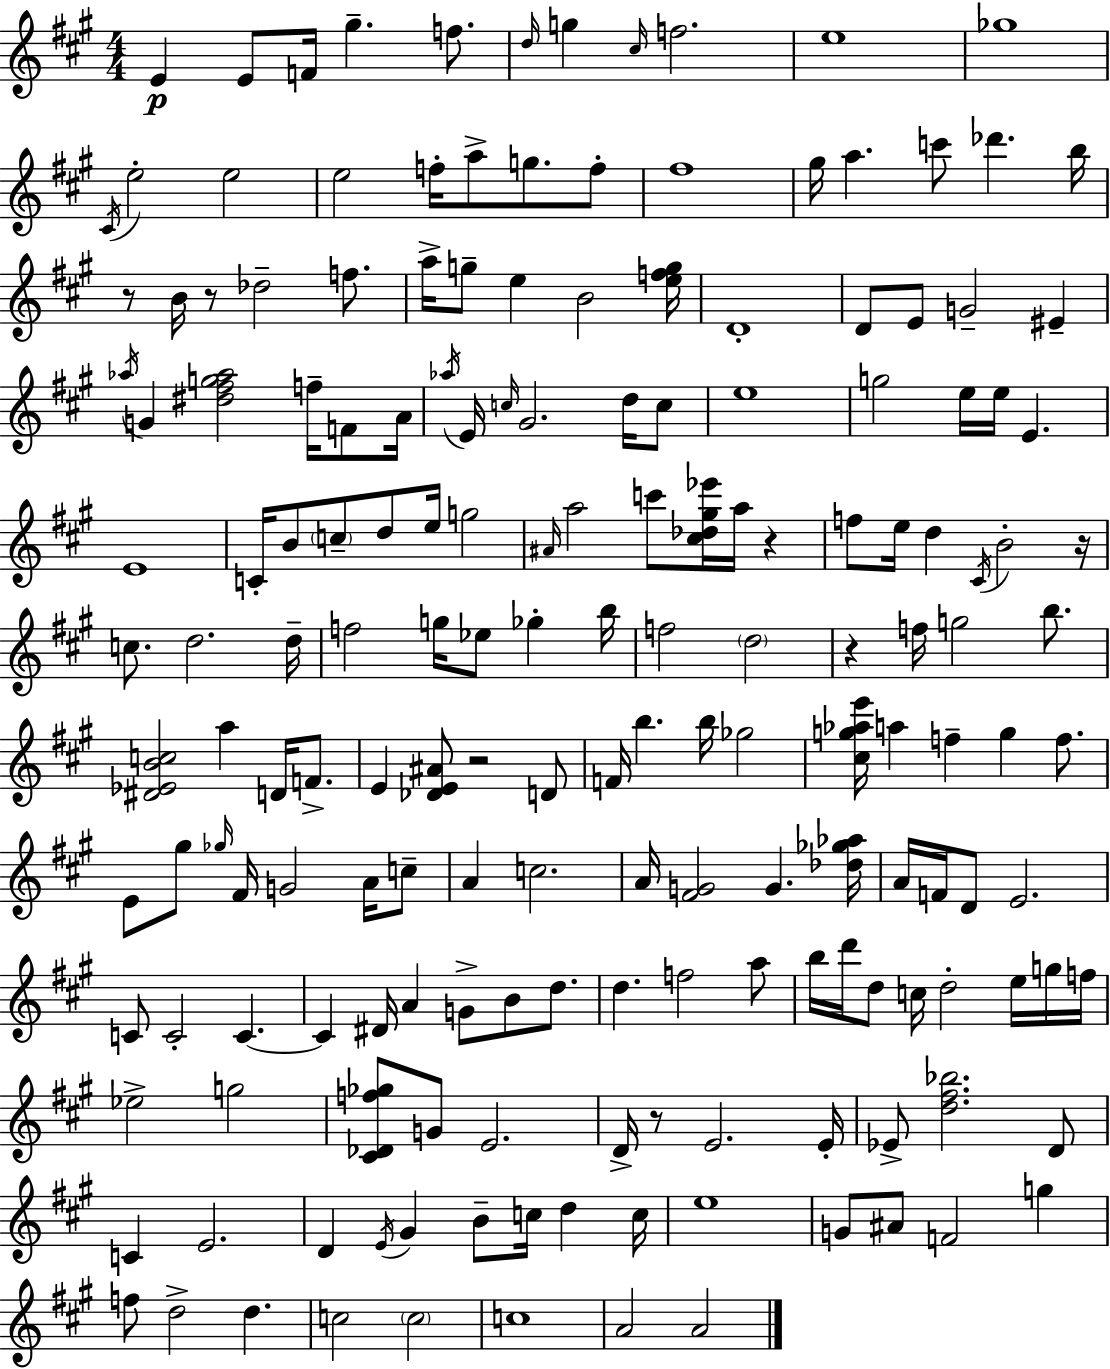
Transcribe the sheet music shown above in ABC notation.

X:1
T:
M:4/4
L:1/8
K:A
!p!E2 E =F/2 !tenuto!g3 =f3/2 | {d/2} =g2 {c/2} =f6 | e8 | _g8 |
{/C/2} .e4 e4 | e4 .=f/2 !accent!a =g3/2 .=f | f8 | g/2 a3 =c' _d'3 b/2 |
z B/2 z !tenuto!_d4 =f3/2 | !accent!a/2 !tenuto!=g e2 B4 [e=f=g]/2 | .D8 | D E !tenuto!=G4 !tenuto!^E2 |
{/_a/2} =G2 [^df=g_a]4 !tenuto!=f/2 =F =A/2 | {/_a/2} E/2 {=c/2} G6 d/2 =c | e8 | =g4 e/2 e/2 E3 |
E8 | .=C/2 B !tenuto!=c d e/2 =g4 | {^A/2} =a4 =c' [^c_dg_e']/2 =a/2 z2 | =f e/2 d2 {/C/2} .B4 z/2 |
=c3/2 d6 !tenuto!d/2 | =f4 =g/2 _e ._g2 b/2 | =f4 d4 | z2 =f/2 =g4 b3/2 |
[^D_EB=c]4 a2 =D/2 !accent!=F3/2 | E2 [_DE^A] z4 =D | =F/2 b3 b/2 _g4 | [c=g_ae']/2 =a2 !tenuto!=f2 =g2 =f3/2 |
E g {_g/2} F/2 =G4 A/2 !tenuto!=c | A2 =c6 | A/2 [F=G]4 =G3 [_d_g_a]/2 | A/2 =F/2 D E6 |
=C .=C4 =C3- | =C2 ^D/2 A2 !accent!=G B =d3/2 | d3 =f4 a | b/2 d'/2 d =c/2 .d4 e/2 =g/2 =f/2 |
!accent!_e4 =g4 | [C_D=f_g] =G E6 | !accent!D/2 z E6 .E/2 | !accent!_E [df_b]6 D |
=C2 E6 | D2 {/E/2} G2 !tenuto!B =c/2 d2 =c/2 | e8 | =G ^A =F4 =g2 |
=f !accent!d4 d3 | =c4 =c4 | =c8 | A4 A4 |]